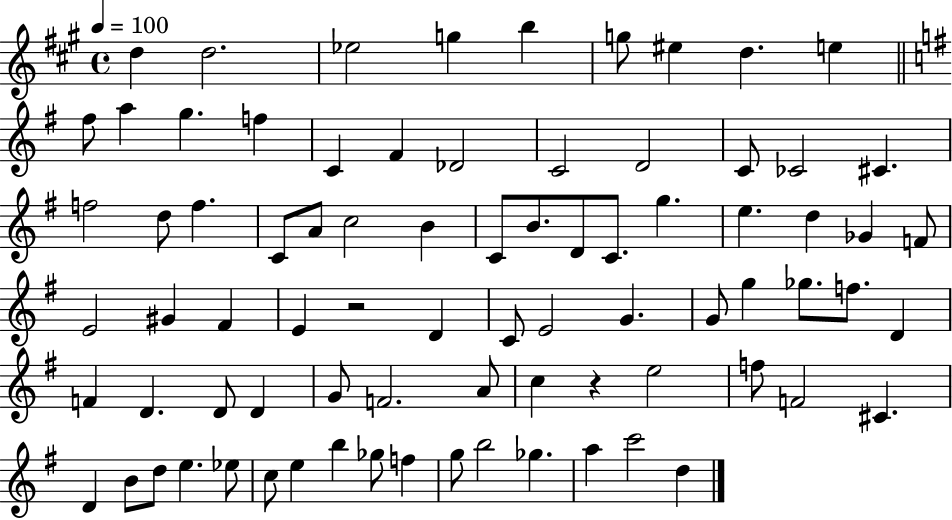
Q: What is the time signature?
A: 4/4